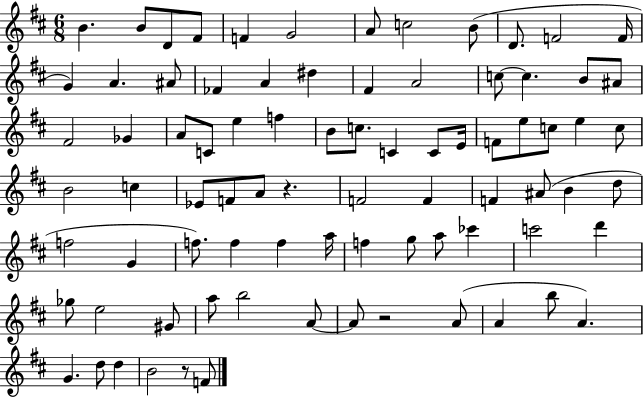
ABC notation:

X:1
T:
M:6/8
L:1/8
K:D
B3 B D F | =F2 G4 | A =c4 (B | D3/2 =F4 =F/2 |
G2) A3 ^A | _F2 A2 ^d2 | F2 A4 | =c- =c3 B ^A |
F4 _G2 | A =C e2 =f2 | B =c3/2 =C2 =C E/2 | =F e =c e2 =c |
B4 =c2 | _E =F A z3 | =F4 =F2 | =F2 (^A B2 d |
=f4 G2 | =f3/2) =f2 =f2 a/2 | =f2 g a _c'2 | =c'4 d'2 |
_g e4 ^G | a b4 A- | A z4 (A | A2 b A3) |
G3 d d2 | B4 z =F |]